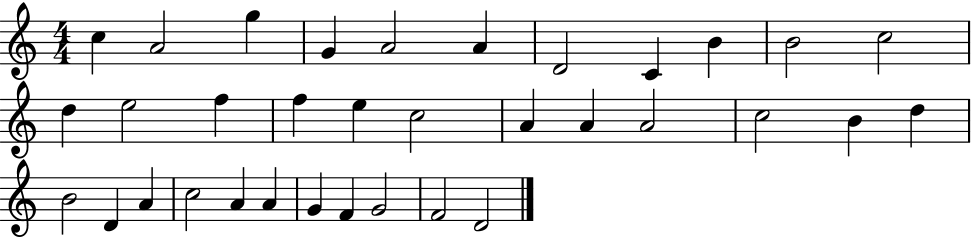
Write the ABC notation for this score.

X:1
T:
M:4/4
L:1/8
K:C
c2 A4 g2 | G2 A4 A2 | D4 C2 B2 | B4 c4 |
d2 e4 f2 | f2 e2 c4 | A2 A2 A4 | c4 B2 d2 |
B4 D2 A2 | c4 A2 A2 | G2 F2 G4 | F4 D4 |]